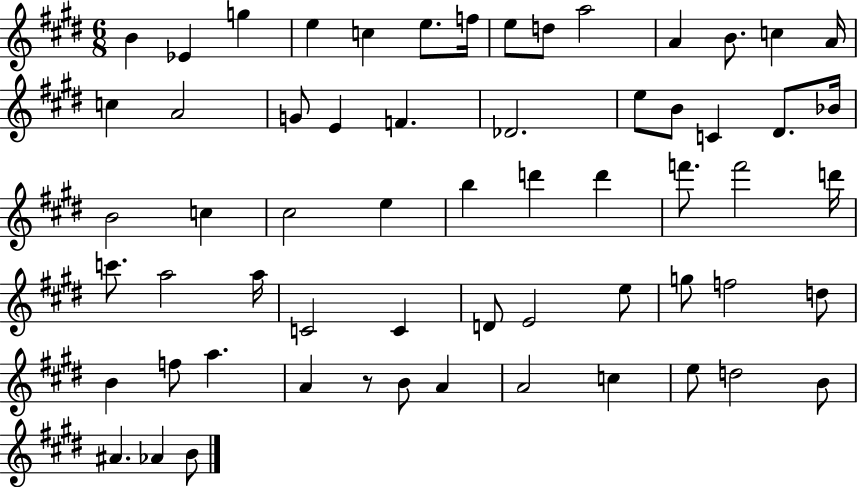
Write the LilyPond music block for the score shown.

{
  \clef treble
  \numericTimeSignature
  \time 6/8
  \key e \major
  b'4 ees'4 g''4 | e''4 c''4 e''8. f''16 | e''8 d''8 a''2 | a'4 b'8. c''4 a'16 | \break c''4 a'2 | g'8 e'4 f'4. | des'2. | e''8 b'8 c'4 dis'8. bes'16 | \break b'2 c''4 | cis''2 e''4 | b''4 d'''4 d'''4 | f'''8. f'''2 d'''16 | \break c'''8. a''2 a''16 | c'2 c'4 | d'8 e'2 e''8 | g''8 f''2 d''8 | \break b'4 f''8 a''4. | a'4 r8 b'8 a'4 | a'2 c''4 | e''8 d''2 b'8 | \break ais'4. aes'4 b'8 | \bar "|."
}